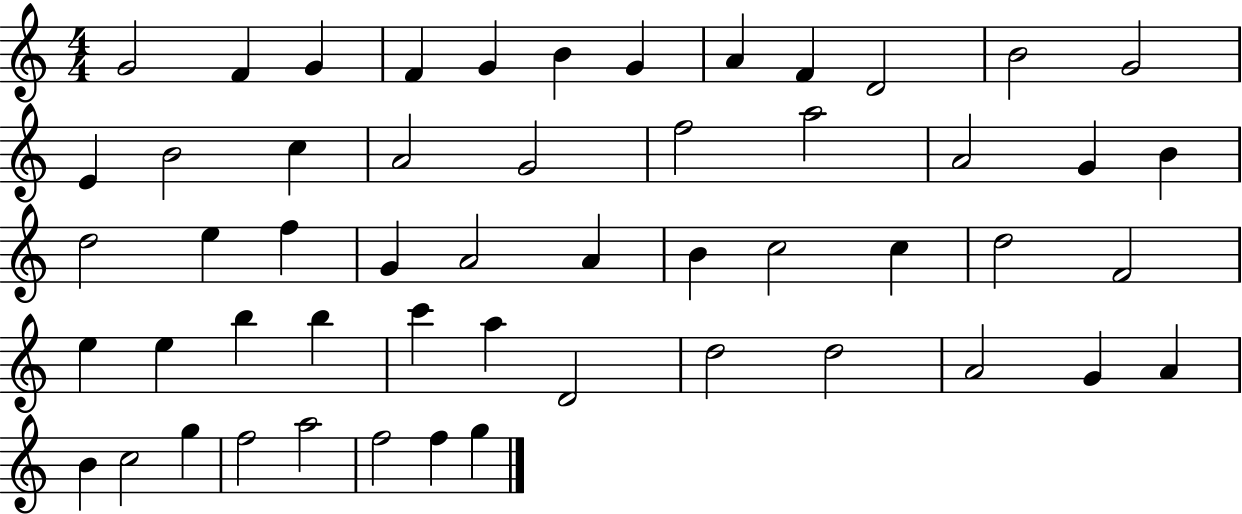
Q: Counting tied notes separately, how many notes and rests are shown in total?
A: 53